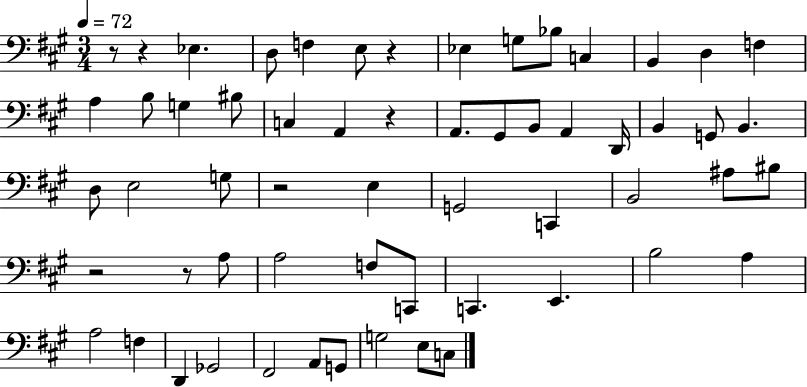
X:1
T:
M:3/4
L:1/8
Q:1/4=72
K:A clef=bass
z z2 _E,3 | D, =F,2 E, z2 | _E,2 =G, _B, =C,2 | B,,2 D,2 =F,2 |
A,2 B, =G,2 ^B, | =C,2 A,,2 z2 | A,,3/2 G,, B,, A,,2 D,,/2 | B,,2 =G,, B,,3 |
D, E,4 =G, | z4 E,2 | =G,,4 =C,,2 | B,,4 ^A, ^B, |
z4 z A, | A,4 =F, =C,, | =C,,3 E,,3 | B,4 A,2 |
A,4 =F,2 | D,,2 _G,,4 | F,,4 A,, =G,, | =G,4 E, =C, |]